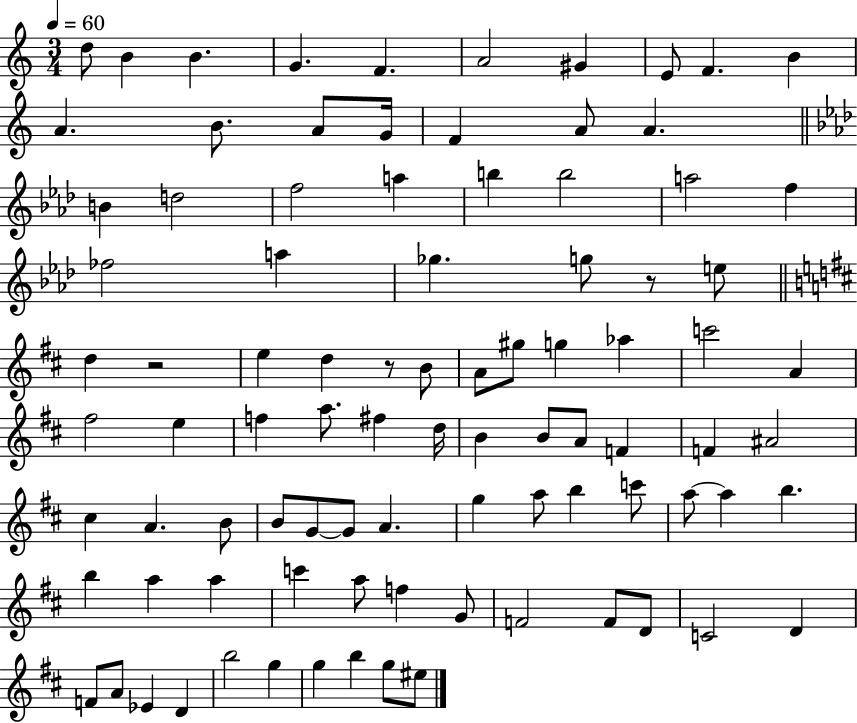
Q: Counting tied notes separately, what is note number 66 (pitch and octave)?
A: B5